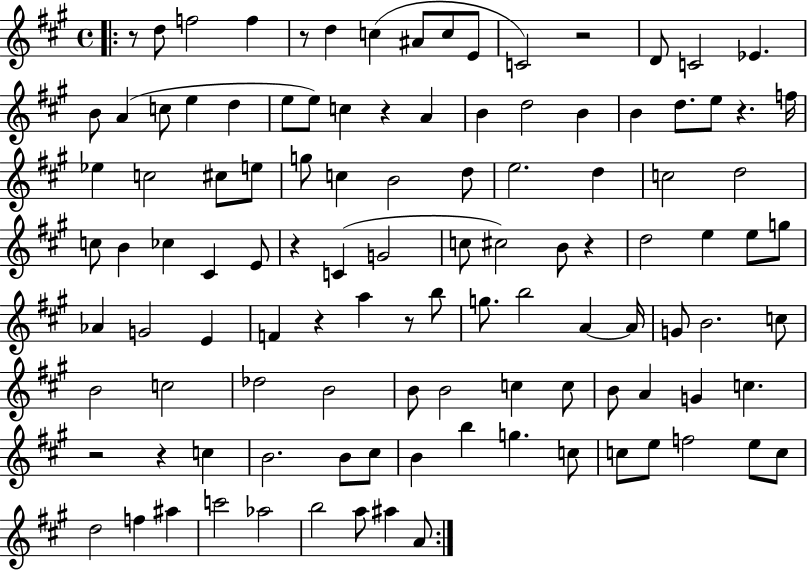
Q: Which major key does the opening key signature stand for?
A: A major